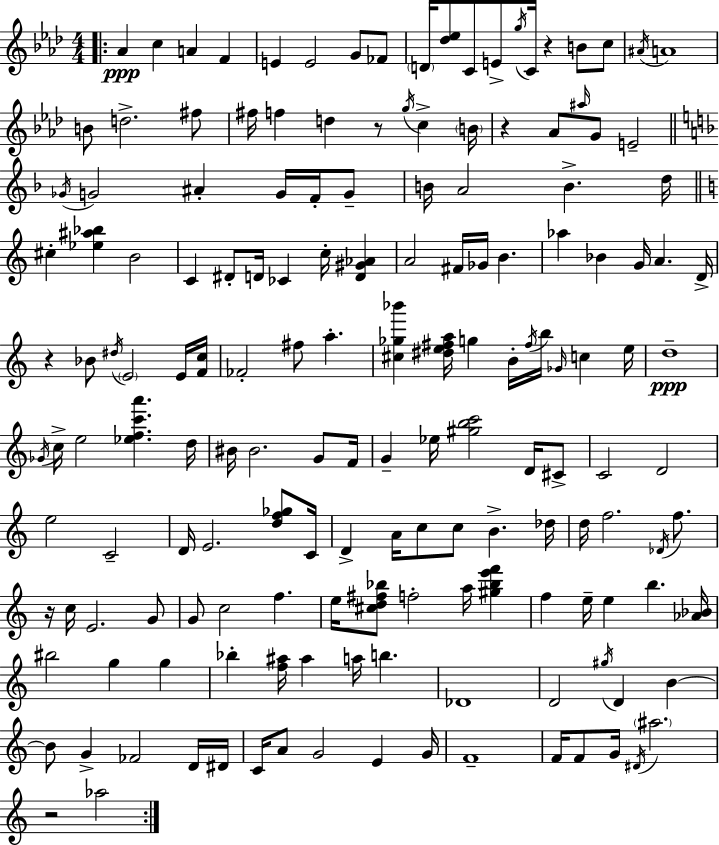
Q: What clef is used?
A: treble